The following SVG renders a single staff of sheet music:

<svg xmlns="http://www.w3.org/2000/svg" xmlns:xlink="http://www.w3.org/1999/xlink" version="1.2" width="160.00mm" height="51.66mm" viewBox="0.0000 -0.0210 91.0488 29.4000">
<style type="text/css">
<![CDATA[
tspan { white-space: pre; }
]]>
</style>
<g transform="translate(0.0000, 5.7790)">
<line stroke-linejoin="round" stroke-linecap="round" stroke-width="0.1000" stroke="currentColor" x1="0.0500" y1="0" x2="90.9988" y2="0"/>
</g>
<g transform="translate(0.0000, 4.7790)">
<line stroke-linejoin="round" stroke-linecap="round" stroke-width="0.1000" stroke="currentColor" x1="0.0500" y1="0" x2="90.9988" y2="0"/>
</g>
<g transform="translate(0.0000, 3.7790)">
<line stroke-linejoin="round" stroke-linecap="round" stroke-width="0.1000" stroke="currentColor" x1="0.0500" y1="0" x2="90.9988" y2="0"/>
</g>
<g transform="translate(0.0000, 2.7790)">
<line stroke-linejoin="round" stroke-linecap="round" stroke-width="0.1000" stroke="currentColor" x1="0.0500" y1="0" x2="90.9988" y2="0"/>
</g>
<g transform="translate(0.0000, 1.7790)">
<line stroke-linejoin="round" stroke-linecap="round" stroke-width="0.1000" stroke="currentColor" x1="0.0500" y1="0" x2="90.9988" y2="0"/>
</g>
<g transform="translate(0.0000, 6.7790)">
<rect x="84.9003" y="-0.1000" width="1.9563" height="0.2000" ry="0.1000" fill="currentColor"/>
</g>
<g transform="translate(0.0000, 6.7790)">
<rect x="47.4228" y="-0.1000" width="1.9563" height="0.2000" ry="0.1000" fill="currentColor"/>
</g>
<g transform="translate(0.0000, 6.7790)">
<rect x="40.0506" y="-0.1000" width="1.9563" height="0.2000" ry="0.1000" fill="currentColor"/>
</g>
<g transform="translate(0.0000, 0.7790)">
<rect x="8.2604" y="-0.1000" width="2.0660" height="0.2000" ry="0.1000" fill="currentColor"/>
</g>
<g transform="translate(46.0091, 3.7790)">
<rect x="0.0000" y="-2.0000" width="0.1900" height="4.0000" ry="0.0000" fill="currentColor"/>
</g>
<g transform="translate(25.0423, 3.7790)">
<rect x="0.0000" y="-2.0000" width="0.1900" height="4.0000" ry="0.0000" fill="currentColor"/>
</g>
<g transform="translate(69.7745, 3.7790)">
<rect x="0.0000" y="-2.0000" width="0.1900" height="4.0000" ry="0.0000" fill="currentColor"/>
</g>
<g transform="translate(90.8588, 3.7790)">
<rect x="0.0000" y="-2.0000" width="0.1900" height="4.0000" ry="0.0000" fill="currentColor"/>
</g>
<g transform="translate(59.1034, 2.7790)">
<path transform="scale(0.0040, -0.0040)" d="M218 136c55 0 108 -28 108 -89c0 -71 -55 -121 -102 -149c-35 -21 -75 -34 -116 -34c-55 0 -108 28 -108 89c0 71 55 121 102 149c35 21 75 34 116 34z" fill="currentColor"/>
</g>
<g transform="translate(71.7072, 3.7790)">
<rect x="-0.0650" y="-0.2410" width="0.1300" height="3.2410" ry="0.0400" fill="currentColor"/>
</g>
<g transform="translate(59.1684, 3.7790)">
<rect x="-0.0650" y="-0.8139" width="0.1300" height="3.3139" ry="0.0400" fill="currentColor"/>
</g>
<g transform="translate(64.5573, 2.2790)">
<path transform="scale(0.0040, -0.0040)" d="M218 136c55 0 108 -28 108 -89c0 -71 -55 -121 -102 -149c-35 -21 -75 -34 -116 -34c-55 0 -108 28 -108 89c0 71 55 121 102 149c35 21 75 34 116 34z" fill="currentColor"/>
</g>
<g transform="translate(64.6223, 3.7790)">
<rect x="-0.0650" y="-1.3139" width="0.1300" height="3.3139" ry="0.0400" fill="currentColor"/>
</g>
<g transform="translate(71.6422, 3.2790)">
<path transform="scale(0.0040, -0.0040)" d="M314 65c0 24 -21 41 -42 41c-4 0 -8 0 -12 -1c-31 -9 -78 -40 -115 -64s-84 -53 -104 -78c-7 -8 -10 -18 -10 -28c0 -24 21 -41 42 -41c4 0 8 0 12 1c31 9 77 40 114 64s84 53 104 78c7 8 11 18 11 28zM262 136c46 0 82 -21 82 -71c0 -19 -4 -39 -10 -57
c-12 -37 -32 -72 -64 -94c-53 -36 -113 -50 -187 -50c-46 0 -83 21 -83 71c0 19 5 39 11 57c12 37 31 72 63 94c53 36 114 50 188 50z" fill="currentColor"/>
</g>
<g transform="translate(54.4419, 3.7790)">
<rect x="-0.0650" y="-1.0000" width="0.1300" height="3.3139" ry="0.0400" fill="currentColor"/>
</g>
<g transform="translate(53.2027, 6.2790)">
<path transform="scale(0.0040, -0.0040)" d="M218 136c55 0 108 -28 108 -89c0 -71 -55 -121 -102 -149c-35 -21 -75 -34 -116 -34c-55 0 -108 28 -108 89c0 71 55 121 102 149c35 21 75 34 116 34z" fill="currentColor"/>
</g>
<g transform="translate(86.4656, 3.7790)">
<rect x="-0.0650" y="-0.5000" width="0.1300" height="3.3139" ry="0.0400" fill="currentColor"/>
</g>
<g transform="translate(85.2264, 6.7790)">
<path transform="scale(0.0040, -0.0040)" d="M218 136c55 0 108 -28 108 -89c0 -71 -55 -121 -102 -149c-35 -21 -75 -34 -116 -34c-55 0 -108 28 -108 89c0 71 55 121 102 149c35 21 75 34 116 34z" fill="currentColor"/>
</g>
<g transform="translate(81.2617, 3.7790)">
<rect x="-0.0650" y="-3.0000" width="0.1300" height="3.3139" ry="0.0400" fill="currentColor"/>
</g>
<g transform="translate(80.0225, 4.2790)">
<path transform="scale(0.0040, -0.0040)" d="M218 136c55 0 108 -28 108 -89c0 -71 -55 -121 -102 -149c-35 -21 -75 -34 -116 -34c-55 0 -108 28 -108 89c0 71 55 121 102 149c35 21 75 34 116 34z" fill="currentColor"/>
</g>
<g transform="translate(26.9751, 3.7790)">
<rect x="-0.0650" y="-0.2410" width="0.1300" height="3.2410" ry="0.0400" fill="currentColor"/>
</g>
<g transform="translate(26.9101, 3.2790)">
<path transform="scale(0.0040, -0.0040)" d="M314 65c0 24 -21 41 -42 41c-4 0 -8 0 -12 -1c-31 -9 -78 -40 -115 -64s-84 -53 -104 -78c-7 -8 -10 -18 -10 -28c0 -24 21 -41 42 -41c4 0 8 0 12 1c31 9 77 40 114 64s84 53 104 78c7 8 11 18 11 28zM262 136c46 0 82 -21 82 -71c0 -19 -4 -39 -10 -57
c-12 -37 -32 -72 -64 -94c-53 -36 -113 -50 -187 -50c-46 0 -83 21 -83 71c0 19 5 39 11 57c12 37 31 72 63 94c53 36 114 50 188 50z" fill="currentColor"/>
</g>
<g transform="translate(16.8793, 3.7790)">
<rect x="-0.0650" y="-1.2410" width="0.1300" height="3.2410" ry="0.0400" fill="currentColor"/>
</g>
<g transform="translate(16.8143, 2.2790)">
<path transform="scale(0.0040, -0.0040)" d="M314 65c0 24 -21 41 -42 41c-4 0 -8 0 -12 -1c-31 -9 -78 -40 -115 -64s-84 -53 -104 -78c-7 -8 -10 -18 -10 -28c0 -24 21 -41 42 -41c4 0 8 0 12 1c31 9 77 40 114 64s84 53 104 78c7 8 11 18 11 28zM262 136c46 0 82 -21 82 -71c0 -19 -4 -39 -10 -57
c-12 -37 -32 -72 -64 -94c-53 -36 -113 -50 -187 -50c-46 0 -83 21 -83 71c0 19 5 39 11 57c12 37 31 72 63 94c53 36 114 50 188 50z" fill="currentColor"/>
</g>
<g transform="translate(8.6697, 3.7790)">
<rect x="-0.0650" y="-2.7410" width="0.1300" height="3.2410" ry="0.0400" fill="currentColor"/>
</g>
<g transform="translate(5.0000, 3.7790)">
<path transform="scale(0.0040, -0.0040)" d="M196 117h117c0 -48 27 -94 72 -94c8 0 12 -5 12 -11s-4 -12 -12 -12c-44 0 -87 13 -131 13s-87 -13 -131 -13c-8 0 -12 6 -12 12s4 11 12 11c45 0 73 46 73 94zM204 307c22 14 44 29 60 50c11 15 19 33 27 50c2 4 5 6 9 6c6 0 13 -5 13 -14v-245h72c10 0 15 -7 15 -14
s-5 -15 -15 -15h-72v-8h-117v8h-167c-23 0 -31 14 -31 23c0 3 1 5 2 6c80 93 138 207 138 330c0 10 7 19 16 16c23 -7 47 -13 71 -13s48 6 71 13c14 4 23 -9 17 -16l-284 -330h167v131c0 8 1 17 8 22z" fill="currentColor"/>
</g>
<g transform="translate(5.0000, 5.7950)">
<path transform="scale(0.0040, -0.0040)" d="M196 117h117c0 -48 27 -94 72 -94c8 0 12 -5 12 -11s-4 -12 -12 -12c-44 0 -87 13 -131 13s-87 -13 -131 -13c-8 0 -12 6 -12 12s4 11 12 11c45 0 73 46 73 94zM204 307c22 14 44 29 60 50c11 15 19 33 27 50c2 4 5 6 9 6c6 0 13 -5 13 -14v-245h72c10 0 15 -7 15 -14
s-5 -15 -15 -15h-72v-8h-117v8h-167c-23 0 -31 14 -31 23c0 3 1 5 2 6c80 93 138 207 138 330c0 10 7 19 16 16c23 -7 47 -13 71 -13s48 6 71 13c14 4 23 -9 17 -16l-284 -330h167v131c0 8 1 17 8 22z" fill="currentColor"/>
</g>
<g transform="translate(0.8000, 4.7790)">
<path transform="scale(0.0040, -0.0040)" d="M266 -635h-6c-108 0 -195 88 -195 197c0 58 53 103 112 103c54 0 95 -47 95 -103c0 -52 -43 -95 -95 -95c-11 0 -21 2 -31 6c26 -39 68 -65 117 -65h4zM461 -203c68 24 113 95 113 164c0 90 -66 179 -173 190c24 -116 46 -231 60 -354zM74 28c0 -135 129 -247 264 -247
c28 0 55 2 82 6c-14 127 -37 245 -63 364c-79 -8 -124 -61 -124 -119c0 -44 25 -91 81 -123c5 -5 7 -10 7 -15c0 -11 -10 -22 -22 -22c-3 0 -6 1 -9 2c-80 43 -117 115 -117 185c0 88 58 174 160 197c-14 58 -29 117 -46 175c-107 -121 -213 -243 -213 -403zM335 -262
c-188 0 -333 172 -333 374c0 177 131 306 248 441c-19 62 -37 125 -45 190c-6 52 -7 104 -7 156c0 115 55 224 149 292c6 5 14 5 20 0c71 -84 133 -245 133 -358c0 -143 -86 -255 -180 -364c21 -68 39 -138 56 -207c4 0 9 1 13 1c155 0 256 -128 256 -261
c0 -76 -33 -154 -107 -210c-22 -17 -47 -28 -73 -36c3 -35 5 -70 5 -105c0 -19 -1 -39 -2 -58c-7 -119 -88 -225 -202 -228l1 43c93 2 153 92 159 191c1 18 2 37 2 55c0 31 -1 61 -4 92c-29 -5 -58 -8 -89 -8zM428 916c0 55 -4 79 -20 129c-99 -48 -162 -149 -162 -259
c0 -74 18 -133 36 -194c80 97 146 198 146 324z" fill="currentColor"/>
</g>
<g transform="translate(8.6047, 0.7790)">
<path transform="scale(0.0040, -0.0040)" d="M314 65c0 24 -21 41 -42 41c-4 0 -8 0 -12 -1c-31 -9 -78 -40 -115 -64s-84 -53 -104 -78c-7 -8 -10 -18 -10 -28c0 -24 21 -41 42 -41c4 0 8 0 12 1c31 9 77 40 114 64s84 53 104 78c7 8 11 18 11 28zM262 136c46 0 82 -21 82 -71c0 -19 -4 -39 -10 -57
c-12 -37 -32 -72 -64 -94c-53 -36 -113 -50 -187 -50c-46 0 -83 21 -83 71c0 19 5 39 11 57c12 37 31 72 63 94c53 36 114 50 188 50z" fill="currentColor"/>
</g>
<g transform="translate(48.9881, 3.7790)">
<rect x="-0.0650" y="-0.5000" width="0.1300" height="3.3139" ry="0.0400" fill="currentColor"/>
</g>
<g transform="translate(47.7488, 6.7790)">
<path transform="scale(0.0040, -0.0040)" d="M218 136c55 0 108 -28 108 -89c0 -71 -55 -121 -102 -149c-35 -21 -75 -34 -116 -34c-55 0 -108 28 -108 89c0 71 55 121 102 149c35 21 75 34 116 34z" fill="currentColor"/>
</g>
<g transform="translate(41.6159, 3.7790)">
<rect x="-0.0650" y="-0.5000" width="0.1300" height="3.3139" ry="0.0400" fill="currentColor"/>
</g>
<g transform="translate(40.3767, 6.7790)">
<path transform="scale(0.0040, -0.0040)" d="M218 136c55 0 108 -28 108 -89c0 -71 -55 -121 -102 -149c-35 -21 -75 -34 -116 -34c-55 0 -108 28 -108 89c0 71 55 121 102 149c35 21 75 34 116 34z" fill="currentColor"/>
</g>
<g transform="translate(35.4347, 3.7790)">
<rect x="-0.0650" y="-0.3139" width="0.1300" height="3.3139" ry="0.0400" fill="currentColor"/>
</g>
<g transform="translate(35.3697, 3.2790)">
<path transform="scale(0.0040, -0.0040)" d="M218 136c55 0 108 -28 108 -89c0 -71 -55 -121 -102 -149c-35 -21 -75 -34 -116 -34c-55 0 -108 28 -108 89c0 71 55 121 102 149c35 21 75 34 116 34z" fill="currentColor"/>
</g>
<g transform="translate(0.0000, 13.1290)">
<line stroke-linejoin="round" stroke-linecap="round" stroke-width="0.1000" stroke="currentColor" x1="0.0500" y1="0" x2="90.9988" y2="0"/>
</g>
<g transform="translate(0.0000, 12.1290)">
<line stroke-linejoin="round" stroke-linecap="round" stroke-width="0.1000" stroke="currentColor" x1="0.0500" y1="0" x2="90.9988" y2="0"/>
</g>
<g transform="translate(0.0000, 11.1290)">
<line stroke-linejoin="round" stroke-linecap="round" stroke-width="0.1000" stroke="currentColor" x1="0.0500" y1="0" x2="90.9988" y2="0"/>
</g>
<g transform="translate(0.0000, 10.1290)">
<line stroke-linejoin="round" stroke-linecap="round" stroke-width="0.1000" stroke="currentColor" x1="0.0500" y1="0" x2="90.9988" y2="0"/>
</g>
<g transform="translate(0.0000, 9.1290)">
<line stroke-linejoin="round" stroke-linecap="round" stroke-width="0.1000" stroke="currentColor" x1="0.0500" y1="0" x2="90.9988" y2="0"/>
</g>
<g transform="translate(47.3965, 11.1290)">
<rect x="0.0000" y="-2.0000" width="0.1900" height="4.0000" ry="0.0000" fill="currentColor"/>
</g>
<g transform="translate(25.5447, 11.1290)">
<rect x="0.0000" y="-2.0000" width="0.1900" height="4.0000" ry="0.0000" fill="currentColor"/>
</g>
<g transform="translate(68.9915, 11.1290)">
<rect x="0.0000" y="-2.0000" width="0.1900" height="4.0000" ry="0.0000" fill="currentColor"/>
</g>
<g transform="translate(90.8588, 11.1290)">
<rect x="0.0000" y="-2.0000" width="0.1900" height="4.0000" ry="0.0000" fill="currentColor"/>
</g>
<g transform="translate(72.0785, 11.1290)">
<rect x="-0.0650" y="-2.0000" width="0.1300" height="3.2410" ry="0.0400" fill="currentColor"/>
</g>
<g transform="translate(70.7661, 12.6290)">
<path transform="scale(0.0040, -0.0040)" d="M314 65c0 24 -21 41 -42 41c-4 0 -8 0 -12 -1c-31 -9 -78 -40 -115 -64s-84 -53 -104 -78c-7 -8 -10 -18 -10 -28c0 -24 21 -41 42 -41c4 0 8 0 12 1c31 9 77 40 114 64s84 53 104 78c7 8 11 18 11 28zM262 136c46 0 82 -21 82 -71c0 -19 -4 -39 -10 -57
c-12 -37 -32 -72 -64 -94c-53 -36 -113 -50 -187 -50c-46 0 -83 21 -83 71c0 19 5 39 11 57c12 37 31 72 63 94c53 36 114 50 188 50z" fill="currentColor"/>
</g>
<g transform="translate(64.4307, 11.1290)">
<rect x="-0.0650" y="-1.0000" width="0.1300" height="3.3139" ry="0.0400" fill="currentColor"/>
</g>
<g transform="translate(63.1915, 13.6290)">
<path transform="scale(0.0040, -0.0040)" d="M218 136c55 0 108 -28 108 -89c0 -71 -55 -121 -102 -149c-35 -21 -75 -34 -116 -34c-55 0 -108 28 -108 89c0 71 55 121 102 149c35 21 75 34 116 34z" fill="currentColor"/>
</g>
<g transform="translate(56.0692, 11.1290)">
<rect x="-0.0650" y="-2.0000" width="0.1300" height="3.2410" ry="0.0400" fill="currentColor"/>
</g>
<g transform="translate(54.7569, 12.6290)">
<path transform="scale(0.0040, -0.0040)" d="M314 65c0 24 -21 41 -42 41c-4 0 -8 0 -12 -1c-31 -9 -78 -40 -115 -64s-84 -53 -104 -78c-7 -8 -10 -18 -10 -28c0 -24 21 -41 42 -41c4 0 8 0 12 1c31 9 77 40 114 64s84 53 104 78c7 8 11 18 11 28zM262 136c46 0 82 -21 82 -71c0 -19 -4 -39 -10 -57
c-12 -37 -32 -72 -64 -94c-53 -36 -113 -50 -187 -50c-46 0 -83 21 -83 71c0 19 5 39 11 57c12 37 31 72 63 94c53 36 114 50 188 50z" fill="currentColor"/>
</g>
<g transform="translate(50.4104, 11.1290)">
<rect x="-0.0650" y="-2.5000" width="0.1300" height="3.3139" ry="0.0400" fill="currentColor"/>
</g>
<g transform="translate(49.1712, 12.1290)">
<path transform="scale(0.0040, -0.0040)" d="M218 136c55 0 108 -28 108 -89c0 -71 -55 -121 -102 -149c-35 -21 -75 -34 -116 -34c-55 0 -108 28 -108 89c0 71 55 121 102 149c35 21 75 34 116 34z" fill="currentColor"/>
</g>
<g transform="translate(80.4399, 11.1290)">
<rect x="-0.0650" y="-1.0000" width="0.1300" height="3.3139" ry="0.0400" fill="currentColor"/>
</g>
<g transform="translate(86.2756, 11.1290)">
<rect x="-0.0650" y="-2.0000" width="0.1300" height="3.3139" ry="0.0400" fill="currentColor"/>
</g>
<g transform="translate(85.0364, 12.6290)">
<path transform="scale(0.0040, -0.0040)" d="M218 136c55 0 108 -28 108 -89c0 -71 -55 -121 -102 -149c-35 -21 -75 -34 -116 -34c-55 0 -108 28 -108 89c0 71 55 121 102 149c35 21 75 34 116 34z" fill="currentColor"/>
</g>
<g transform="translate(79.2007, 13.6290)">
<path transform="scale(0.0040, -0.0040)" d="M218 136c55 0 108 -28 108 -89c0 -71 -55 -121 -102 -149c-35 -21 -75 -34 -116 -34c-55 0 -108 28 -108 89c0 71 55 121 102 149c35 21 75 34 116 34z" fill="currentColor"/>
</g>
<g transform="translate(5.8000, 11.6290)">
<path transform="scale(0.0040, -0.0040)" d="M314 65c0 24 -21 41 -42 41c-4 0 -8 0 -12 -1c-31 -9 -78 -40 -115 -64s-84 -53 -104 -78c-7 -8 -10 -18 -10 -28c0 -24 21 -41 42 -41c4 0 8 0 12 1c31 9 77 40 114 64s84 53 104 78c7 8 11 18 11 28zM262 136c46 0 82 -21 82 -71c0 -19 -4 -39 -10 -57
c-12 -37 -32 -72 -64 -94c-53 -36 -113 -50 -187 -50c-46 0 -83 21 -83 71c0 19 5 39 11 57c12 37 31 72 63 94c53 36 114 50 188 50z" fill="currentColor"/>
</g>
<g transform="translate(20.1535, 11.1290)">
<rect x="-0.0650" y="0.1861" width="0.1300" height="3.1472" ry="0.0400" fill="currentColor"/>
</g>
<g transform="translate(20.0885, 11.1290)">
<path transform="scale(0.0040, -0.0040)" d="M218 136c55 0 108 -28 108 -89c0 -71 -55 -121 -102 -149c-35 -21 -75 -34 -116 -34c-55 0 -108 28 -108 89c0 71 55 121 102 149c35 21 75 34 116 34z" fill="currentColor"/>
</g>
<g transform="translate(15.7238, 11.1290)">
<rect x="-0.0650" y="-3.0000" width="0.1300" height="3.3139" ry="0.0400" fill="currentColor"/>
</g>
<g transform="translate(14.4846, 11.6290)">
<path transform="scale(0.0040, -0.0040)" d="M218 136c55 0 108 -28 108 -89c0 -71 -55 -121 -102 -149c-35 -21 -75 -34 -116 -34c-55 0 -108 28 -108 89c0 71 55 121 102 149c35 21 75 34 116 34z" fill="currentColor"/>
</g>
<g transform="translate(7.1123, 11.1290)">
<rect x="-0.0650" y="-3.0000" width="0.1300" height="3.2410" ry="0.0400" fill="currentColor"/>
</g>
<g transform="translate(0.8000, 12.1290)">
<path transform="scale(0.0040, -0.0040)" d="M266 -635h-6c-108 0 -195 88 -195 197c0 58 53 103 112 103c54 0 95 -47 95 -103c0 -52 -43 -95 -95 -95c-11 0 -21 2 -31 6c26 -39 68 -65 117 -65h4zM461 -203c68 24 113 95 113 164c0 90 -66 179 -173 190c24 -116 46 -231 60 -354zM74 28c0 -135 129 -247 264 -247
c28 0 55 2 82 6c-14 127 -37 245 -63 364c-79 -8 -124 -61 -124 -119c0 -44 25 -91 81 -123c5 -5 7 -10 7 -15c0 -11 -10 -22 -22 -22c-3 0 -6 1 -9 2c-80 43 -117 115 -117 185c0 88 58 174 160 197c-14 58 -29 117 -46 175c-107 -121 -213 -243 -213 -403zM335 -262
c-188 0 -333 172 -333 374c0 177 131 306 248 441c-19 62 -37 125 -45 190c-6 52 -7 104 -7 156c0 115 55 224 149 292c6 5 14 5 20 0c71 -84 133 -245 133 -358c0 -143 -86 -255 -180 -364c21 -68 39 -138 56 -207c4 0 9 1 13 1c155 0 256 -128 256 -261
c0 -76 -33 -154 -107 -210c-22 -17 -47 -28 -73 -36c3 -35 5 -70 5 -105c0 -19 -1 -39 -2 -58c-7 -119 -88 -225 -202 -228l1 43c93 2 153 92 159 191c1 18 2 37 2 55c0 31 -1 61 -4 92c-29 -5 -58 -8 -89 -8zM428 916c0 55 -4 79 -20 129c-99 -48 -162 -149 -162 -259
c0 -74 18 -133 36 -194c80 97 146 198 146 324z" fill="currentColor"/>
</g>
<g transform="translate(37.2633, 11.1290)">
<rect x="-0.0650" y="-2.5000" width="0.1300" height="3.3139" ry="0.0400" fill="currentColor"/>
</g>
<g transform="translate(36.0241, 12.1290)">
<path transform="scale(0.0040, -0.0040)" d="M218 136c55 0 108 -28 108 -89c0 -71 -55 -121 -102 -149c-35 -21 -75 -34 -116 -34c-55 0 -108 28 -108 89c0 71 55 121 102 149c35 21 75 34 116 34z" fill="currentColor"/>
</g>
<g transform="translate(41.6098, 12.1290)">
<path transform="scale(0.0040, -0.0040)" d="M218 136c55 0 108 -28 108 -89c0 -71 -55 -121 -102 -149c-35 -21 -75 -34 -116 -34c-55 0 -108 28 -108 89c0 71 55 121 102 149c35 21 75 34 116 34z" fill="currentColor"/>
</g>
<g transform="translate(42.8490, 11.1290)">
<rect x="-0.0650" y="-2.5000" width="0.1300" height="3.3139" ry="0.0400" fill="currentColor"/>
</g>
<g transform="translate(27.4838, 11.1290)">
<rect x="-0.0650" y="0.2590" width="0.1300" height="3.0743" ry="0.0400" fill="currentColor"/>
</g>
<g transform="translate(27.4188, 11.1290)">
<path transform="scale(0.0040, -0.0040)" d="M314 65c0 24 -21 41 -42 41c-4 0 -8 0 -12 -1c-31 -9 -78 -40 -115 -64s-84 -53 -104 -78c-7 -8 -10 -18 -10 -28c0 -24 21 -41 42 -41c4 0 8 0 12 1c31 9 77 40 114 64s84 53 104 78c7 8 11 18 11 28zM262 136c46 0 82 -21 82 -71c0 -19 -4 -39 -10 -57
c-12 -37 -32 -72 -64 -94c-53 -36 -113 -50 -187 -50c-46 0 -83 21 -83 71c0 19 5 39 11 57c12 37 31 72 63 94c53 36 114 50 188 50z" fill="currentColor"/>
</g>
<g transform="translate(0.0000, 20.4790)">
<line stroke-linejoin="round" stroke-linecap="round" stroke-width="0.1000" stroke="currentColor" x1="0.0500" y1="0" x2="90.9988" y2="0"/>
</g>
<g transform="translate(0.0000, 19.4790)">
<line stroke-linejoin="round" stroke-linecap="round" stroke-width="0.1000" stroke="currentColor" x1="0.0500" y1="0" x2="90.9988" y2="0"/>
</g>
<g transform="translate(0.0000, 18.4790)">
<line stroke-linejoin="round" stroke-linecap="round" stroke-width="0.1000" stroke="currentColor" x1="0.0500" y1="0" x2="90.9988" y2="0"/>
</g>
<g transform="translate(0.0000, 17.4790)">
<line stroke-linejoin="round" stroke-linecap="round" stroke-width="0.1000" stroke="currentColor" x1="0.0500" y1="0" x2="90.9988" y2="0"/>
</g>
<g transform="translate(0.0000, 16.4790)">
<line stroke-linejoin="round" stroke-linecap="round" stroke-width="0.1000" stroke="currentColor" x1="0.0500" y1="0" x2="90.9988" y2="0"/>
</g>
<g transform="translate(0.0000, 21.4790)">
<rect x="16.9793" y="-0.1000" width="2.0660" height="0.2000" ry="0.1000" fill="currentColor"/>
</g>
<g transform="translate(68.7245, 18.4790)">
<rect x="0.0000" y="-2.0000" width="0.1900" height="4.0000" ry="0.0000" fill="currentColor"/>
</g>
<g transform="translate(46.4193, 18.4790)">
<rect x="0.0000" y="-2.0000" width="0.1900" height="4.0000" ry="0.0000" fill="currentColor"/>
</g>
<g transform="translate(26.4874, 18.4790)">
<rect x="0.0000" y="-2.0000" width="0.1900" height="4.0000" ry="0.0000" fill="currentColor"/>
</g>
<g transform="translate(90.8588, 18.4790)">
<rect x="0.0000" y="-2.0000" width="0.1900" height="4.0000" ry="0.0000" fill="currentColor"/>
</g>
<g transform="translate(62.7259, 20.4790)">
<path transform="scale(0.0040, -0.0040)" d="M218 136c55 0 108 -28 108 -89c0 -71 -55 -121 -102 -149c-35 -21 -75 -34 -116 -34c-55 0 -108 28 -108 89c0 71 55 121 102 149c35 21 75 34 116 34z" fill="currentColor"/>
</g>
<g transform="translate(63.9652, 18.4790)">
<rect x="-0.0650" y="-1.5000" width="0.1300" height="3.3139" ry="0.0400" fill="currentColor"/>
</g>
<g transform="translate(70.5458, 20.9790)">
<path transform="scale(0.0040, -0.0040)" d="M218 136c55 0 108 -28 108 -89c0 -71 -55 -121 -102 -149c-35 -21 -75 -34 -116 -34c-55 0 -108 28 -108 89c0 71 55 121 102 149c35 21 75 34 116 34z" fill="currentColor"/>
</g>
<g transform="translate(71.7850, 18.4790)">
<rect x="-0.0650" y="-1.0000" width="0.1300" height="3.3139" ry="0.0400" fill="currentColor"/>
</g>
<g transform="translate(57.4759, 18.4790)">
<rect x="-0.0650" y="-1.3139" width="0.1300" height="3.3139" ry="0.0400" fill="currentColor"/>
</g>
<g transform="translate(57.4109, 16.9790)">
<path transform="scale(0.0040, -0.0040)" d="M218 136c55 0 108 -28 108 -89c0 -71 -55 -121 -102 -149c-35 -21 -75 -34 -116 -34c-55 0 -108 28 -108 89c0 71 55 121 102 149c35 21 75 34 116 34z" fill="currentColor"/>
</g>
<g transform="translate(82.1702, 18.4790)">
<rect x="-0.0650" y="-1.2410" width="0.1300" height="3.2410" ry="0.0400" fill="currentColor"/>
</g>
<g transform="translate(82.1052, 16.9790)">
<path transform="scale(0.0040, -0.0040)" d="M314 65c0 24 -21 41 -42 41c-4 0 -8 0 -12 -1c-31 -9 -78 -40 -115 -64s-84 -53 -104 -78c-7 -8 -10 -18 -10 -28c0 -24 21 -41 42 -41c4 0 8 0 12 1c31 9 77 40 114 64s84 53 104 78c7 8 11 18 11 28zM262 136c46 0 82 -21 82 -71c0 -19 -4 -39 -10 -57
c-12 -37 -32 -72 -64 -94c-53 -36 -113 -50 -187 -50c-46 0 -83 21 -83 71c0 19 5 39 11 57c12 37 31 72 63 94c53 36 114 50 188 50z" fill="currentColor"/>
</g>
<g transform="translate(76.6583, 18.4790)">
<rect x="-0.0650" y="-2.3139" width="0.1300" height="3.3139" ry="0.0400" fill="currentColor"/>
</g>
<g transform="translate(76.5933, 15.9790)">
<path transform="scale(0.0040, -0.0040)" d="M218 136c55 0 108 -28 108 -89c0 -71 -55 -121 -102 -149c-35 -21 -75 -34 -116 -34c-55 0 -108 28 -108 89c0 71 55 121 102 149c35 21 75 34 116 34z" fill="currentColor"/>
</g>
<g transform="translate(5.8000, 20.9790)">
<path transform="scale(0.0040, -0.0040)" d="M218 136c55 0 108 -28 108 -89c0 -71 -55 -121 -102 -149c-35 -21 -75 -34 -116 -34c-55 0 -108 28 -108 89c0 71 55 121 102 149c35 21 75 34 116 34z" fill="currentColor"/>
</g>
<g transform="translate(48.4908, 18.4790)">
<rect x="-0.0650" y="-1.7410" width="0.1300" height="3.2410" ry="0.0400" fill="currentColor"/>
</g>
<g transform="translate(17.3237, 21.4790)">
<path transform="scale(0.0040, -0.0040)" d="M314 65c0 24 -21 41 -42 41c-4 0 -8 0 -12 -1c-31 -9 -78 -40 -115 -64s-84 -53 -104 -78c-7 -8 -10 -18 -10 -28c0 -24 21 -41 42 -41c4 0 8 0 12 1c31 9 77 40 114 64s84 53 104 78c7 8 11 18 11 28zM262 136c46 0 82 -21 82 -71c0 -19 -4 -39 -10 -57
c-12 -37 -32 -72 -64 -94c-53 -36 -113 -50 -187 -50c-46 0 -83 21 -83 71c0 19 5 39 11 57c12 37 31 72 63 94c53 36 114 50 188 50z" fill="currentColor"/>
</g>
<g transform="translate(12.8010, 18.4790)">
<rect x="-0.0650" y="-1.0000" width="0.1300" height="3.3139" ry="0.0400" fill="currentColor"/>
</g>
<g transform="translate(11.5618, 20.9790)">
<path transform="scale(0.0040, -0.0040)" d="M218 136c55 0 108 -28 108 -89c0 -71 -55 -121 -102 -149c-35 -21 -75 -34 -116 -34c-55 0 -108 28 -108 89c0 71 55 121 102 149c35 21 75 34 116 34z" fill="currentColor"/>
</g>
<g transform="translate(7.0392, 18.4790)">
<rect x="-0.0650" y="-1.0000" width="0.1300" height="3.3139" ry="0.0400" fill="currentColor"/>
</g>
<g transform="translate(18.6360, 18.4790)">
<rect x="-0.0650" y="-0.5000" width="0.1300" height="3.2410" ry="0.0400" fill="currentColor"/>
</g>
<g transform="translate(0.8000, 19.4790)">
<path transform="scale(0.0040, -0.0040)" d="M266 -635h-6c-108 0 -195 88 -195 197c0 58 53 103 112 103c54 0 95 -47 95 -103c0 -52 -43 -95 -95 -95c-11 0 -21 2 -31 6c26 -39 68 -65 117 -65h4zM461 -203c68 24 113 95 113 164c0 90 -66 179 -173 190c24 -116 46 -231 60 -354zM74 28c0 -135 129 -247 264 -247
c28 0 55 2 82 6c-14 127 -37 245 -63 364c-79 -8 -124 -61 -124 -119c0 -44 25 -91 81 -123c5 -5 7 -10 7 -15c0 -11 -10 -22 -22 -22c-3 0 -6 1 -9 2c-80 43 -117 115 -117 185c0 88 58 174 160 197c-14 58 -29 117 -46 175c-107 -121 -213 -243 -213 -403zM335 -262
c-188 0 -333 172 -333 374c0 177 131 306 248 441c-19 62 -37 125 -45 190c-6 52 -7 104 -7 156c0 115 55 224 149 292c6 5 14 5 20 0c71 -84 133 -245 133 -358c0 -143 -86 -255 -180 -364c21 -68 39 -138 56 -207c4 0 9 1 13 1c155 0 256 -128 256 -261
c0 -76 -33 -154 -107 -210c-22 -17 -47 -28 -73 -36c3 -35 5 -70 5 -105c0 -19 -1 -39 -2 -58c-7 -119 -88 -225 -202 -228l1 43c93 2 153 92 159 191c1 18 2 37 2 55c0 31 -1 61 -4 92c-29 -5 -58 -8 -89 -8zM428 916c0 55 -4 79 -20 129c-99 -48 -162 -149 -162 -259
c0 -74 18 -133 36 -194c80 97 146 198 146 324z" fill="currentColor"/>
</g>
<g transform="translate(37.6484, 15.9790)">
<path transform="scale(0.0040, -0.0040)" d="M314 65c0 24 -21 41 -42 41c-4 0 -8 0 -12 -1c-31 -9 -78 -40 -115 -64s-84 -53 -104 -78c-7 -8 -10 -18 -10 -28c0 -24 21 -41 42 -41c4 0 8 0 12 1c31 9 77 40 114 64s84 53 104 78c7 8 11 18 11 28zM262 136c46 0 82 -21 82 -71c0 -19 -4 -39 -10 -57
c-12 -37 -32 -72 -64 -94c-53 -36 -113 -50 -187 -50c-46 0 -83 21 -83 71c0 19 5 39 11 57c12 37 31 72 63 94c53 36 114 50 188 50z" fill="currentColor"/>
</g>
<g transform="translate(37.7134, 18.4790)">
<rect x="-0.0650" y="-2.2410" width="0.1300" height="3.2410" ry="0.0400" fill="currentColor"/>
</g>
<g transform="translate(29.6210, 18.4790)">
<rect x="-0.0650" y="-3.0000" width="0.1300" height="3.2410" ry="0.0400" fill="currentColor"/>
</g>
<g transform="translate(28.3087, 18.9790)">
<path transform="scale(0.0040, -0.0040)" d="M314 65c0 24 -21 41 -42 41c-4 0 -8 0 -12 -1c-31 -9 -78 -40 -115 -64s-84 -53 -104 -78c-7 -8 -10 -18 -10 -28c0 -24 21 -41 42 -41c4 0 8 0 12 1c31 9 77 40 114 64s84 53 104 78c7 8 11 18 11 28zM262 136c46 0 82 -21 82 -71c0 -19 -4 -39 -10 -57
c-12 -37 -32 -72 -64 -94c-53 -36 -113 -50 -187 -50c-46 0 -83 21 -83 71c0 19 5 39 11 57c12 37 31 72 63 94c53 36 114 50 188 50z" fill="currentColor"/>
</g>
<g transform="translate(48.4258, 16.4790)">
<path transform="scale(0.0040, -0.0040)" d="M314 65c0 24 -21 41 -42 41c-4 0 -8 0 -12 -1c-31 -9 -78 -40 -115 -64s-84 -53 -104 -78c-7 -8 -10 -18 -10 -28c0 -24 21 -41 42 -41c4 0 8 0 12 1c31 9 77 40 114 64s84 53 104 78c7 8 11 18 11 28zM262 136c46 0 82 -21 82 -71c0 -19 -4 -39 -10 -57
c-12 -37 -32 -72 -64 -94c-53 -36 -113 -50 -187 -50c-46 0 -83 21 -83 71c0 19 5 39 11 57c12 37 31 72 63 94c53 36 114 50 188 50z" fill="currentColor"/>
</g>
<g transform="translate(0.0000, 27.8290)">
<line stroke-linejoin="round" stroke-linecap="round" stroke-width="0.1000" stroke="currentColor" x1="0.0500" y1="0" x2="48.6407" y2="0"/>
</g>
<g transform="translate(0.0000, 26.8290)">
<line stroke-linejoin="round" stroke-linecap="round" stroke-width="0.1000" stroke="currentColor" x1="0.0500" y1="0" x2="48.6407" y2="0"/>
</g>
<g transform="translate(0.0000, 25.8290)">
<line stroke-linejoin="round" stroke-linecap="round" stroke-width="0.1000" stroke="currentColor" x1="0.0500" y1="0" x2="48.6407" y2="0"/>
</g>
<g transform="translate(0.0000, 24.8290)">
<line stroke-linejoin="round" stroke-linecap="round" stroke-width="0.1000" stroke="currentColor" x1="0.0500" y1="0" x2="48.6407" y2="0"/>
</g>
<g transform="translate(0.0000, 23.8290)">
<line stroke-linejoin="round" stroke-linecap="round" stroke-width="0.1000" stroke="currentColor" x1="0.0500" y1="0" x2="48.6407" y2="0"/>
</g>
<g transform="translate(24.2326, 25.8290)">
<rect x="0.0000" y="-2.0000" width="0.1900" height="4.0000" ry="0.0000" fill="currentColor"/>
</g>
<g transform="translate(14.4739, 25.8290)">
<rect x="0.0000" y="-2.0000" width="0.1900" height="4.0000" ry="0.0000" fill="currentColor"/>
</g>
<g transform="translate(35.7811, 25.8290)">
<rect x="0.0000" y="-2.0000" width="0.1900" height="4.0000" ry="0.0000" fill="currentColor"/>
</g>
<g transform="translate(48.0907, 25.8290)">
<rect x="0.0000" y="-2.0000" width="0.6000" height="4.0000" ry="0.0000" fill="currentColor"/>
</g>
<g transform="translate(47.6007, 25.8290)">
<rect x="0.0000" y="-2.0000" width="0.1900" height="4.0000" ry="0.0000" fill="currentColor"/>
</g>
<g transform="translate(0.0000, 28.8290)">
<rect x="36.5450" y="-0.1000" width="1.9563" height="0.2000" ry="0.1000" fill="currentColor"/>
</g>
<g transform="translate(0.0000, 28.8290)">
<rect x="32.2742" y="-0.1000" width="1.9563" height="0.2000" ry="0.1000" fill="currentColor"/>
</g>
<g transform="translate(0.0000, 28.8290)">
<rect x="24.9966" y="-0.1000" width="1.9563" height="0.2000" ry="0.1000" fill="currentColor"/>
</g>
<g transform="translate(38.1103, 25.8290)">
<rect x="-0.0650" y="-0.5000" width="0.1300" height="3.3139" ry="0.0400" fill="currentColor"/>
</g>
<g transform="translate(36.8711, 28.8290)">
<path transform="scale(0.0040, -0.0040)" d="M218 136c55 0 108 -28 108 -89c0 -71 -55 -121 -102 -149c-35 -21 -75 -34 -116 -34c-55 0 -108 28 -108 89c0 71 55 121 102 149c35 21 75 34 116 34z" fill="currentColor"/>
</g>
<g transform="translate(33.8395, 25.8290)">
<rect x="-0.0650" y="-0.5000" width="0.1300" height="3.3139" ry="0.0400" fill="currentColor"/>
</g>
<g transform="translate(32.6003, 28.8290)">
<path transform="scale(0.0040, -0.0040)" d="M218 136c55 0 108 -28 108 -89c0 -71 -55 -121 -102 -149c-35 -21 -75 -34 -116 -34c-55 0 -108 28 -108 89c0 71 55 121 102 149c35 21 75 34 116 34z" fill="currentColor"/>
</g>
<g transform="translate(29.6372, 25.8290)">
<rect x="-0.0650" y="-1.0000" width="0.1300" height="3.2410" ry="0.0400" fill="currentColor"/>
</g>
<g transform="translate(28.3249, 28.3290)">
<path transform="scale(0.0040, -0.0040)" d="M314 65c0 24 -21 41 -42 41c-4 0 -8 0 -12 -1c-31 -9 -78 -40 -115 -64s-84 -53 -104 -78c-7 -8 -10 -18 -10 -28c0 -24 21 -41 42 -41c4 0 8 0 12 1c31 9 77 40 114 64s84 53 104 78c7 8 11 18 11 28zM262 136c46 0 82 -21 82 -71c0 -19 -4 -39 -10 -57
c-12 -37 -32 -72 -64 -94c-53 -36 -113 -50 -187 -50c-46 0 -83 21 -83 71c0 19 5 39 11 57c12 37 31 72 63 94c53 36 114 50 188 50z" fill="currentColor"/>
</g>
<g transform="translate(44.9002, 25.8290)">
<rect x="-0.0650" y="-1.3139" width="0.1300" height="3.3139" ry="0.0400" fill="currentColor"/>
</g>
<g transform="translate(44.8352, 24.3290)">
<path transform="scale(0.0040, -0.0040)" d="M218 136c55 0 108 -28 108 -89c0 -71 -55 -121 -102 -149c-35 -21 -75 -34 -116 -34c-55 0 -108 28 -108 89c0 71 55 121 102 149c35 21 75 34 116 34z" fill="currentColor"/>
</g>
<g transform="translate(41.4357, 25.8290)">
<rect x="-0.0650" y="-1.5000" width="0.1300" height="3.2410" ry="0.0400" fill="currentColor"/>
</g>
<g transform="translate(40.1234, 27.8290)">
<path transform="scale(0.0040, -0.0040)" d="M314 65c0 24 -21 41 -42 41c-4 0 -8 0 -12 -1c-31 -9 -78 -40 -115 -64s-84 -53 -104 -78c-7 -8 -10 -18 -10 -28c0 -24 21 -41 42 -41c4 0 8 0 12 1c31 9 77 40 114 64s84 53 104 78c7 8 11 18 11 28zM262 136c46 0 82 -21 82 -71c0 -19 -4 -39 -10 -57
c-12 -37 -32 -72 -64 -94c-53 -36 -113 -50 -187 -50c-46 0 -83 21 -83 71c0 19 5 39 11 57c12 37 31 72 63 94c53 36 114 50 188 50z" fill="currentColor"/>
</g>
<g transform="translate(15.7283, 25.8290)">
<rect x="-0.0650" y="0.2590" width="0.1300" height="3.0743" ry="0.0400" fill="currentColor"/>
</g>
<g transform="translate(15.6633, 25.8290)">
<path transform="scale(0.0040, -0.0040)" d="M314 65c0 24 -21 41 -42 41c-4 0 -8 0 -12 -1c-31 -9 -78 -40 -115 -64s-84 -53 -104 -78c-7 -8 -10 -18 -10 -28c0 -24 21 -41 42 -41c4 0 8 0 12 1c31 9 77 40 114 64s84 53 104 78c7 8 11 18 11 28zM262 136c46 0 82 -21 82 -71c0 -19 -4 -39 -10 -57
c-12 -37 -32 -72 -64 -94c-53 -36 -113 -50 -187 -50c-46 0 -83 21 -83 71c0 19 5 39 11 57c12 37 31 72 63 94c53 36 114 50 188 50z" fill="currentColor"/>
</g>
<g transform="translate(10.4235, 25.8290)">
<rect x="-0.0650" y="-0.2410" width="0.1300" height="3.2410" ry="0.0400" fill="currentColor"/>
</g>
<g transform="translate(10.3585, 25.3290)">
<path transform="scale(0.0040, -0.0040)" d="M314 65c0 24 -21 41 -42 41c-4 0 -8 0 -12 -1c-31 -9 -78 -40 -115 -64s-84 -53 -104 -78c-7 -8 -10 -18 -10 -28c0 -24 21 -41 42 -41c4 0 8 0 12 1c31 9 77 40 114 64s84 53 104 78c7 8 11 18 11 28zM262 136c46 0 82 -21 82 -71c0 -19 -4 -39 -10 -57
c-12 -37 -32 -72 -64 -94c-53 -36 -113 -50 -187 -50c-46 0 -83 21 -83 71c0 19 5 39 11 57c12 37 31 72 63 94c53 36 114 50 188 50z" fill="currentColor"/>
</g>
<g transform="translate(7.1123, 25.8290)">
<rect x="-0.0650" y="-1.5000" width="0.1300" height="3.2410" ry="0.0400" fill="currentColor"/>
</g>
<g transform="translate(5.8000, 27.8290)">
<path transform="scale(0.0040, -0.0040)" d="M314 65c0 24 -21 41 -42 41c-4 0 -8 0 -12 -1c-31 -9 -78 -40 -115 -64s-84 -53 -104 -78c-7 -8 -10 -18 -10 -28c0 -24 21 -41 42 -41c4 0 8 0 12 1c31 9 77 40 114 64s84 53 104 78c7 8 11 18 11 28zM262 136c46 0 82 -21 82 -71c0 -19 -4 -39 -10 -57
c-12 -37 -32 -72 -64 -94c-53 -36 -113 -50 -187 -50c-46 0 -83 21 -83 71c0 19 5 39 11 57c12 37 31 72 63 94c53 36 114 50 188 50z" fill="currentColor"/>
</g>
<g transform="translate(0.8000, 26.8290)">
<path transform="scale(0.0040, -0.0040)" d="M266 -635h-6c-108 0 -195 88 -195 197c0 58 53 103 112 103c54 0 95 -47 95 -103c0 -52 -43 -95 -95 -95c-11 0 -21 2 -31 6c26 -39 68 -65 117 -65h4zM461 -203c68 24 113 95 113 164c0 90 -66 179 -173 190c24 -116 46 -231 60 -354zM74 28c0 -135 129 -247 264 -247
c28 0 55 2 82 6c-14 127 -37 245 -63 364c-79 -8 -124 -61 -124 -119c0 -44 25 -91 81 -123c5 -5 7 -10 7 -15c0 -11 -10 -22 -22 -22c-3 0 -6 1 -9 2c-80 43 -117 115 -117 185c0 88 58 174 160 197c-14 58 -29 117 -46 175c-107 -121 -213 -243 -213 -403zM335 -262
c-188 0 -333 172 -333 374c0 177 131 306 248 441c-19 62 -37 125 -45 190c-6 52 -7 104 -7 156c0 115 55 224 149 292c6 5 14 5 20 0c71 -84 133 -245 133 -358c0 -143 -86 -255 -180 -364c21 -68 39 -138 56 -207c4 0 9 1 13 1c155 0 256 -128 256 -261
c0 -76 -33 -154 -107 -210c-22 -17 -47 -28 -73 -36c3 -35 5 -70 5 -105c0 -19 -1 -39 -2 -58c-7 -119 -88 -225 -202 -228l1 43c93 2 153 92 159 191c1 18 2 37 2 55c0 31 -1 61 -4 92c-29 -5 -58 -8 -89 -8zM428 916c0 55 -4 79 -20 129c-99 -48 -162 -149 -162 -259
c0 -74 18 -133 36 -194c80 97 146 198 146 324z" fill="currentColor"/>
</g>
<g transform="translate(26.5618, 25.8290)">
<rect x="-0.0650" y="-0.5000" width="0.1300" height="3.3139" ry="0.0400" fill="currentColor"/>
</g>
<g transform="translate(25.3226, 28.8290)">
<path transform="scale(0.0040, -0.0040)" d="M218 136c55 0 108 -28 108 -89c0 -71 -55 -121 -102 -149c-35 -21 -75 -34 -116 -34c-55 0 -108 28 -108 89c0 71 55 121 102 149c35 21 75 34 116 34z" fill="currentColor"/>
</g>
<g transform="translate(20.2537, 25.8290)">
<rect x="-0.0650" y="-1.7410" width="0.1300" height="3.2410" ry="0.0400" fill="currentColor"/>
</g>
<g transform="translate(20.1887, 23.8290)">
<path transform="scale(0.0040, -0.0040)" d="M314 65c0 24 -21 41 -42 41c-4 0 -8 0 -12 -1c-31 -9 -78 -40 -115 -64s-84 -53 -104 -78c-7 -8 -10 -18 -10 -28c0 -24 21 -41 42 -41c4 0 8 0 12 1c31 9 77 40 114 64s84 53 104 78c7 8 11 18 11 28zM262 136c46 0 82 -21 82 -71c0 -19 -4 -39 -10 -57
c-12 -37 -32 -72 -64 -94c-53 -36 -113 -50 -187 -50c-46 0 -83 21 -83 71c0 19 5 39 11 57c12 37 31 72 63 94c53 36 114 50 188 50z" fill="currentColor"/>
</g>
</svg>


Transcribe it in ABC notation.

X:1
T:
M:4/4
L:1/8
K:C
a4 e4 | c4 c2 C2 | C2 D2 d2 e2 | c4 A2 C2 |
A4 A2 B2 | B4 G2 G2 | G2 F4 D2 | F4 D2 F2 |
D2 D2 C4 | A4 g4 | f4 e2 E2 | D2 g2 e4 |
E4 c4 | B4 f4 | C2 D4 C2 | C2 E4 e2 |]